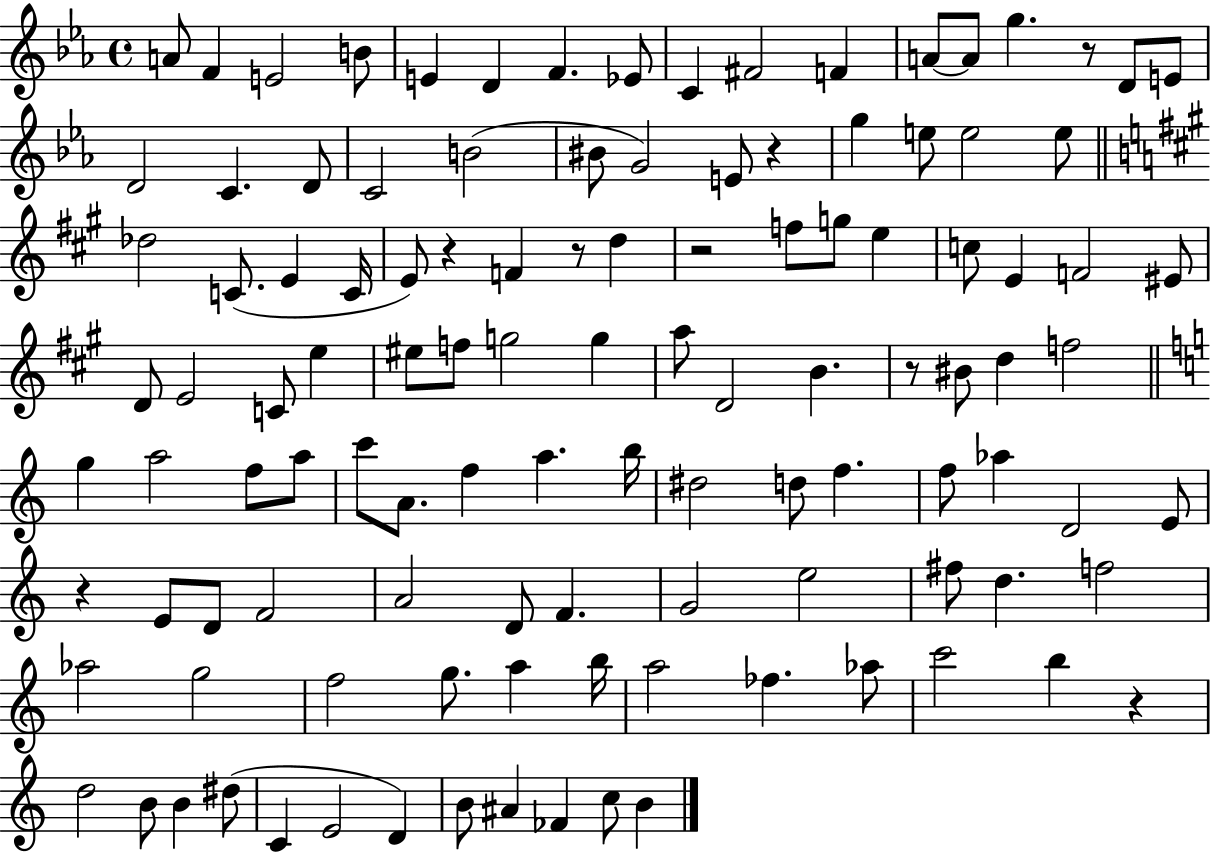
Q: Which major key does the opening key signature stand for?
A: Eb major